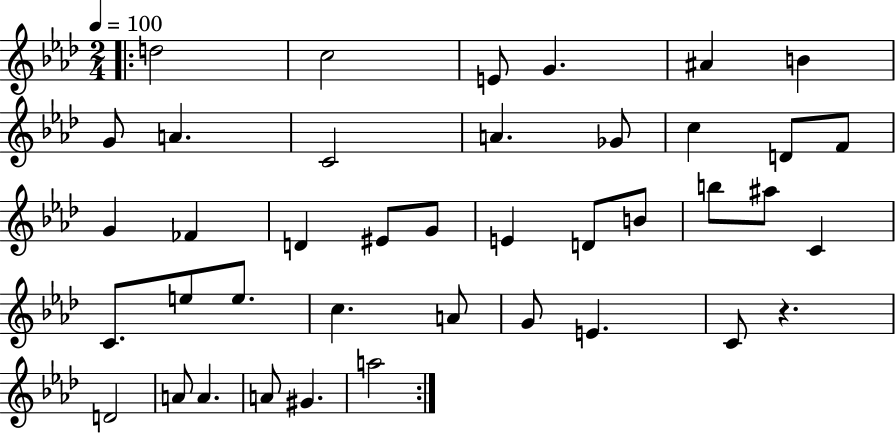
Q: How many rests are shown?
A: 1